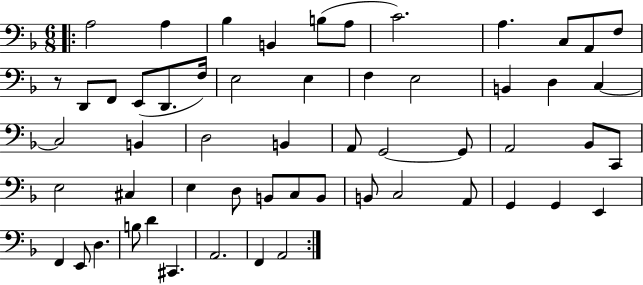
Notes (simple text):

A3/h A3/q Bb3/q B2/q B3/e A3/e C4/h. A3/q. C3/e A2/e F3/e R/e D2/e F2/e E2/e D2/e. F3/s E3/h E3/q F3/q E3/h B2/q D3/q C3/q C3/h B2/q D3/h B2/q A2/e G2/h G2/e A2/h Bb2/e C2/e E3/h C#3/q E3/q D3/e B2/e C3/e B2/e B2/e C3/h A2/e G2/q G2/q E2/q F2/q E2/e D3/q. B3/e D4/q C#2/q. A2/h. F2/q A2/h